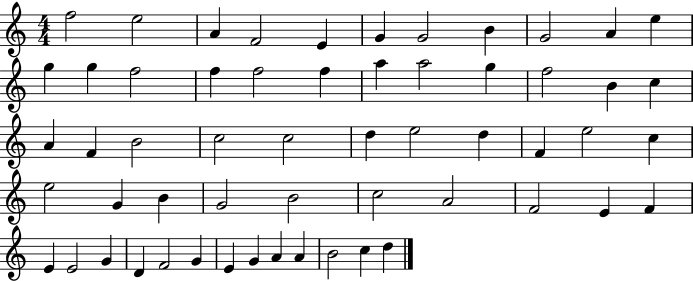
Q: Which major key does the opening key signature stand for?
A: C major